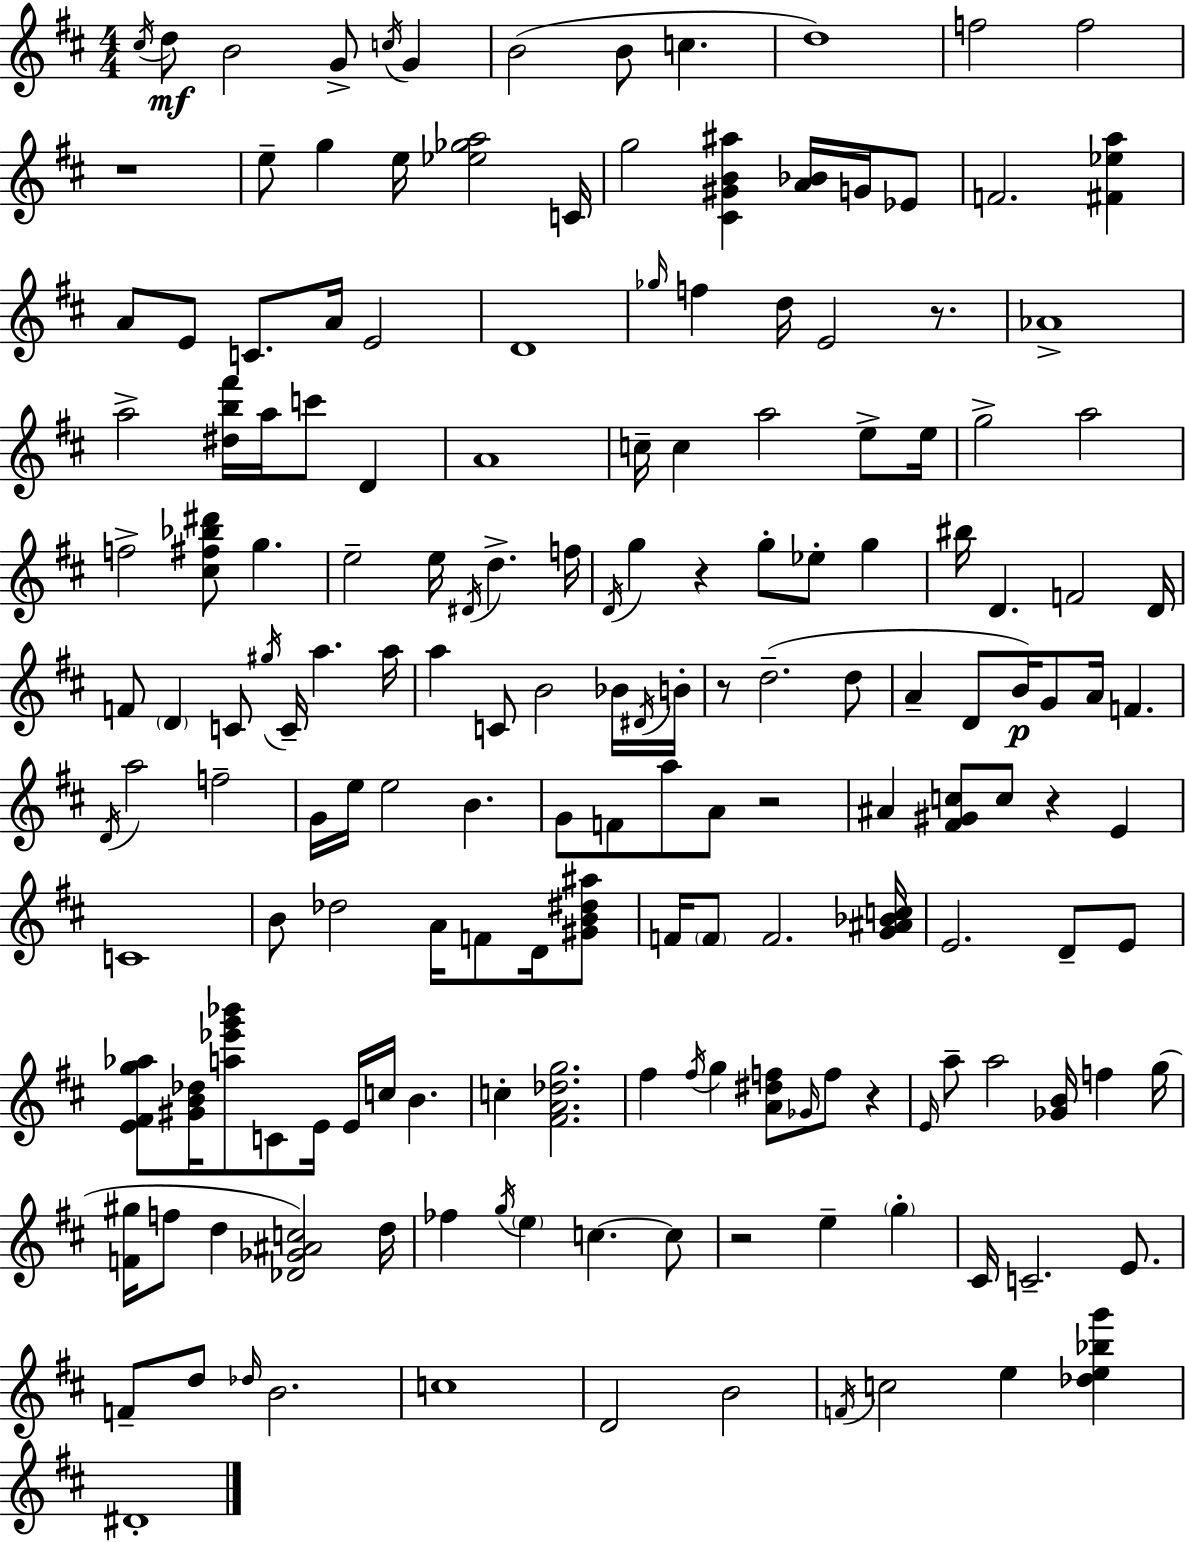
X:1
T:
M:4/4
L:1/8
K:D
{/c/2} !mf!d B4 !accent!G {/=c/2} G2 | (B4 B =c3 | d8) | =f4 =f4 |
z8 | !tenuto!e g2 e/2 [_e_ga]4 =C/2 | g4 [C^GB^a]2 [=A_B]/2 =G/2 _E | =F6 [^F_ea]2 |
A E =C3/2 A/2 E4 | D8 | {_g/2} =f2 d/2 E4 z3/2 | !accent!_A8 |
!accent!a4 [^dbf']/2 a/2 =c' =D2 | A8 | !tenuto!=c/2 =c2 a4 !accent!e e/2 | !accent!g4 a4 |
!accent!=f4 [c^f_b^d'] g3 | !tenuto!e4 e/2 {/^D/2} !accent!=d3 =f/2 | {/D/2} g2 z2 .g ._e g2 | ^b/2 D3 =F4 D/2 |
=F D2 =C {/^g/2} !tenuto!=C/2 a3 a/2 | a2 =C B4 _B/2 {/^D/2} .=B/2 | z (!tenuto!d6 d | !tenuto!A2 D !p!B/2) G A/2 =F3 |
{/D/2} a4 !tenuto!=f4 | G/2 e/2 e4 B3 | G =F a A z4 | ^A2 [F^G=c] =c z2 E2 |
=C8 | B _d4 A/2 =F =D/2 [^GB^d^a] | =F/2 =F =F6 [G^A_B=c]/2 | E6 !tenuto!D E |
[EFg_a] [^GB_d]/2 [=a_e'=g'_b'] =C =E/2 =E/2 =c/2 =B3 | .=c2 [FA_dg]6 | f2 {/f/2} g2 [A^d=f] {_G/2} =f z2 | {E/2} !tenuto!a a4 [_GB]/2 =f2 (=g/2 |
[=F^g]/2 =f d2 [_D_G^A=c]4) =d/2 | _f2 {/g/2} e2 =c3- =c | z4 !tenuto!e2 .g2 | C/2 !tenuto!=C6 E3/2 |
!tenuto!=F d {_d/2} B6 | =c8 | D4 B4 | {/=F/2} =c4 e2 [_de_bg']2 |
.^D8 |]